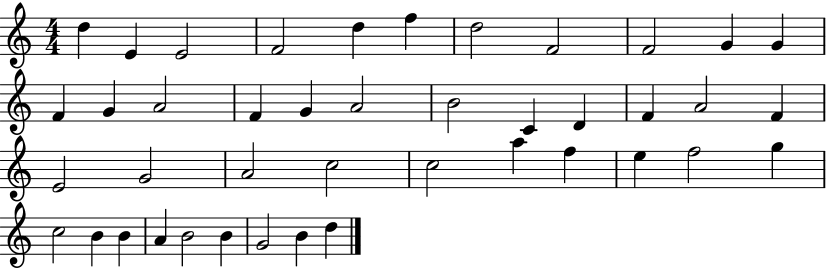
X:1
T:
M:4/4
L:1/8
K:C
d2 E2 E4 | F4 d2 f2 | d4 F4 | F4 G2 G2 |
F2 G2 A4 | F2 G2 A4 | B4 C2 D2 | F2 A4 F2 |
E4 G4 | A4 c4 | c4 a2 f2 | e2 f4 g2 |
c4 B2 B2 | A2 B4 B2 | G4 B2 d2 |]